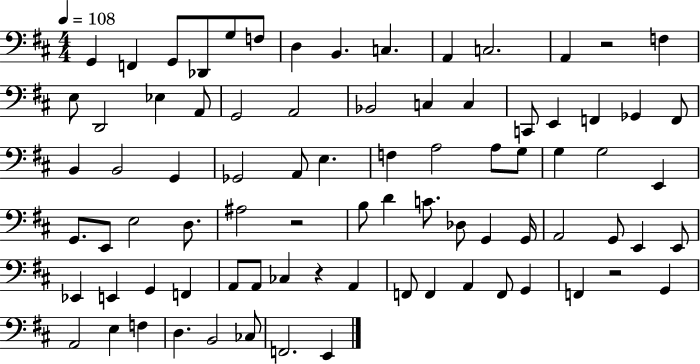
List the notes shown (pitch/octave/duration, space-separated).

G2/q F2/q G2/e Db2/e G3/e F3/e D3/q B2/q. C3/q. A2/q C3/h. A2/q R/h F3/q E3/e D2/h Eb3/q A2/e G2/h A2/h Bb2/h C3/q C3/q C2/e E2/q F2/q Gb2/q F2/e B2/q B2/h G2/q Gb2/h A2/e E3/q. F3/q A3/h A3/e G3/e G3/q G3/h E2/q G2/e. E2/e E3/h D3/e. A#3/h R/h B3/e D4/q C4/e. Db3/e G2/q G2/s A2/h G2/e E2/q E2/e Eb2/q E2/q G2/q F2/q A2/e A2/e Cb3/q R/q A2/q F2/e F2/q A2/q F2/e G2/q F2/q R/h G2/q A2/h E3/q F3/q D3/q. B2/h Cb3/e F2/h. E2/q